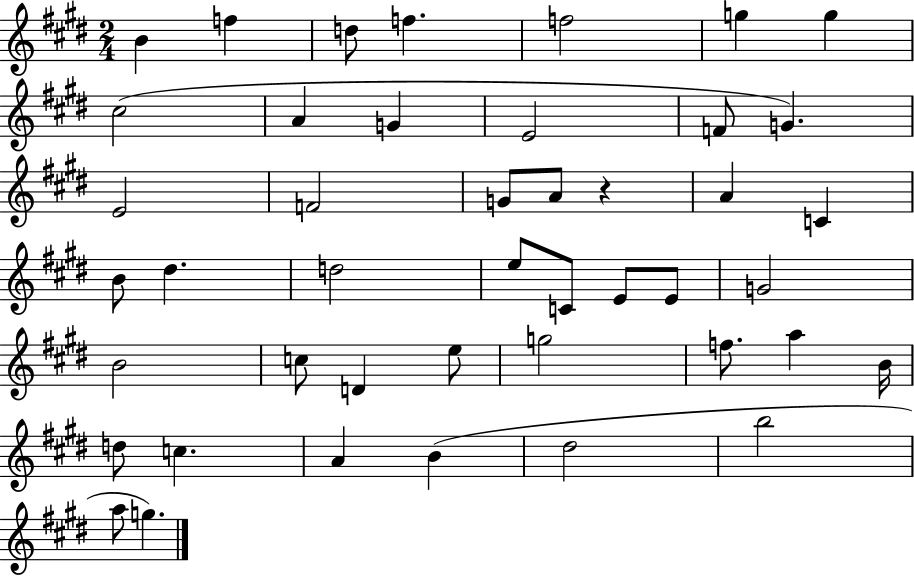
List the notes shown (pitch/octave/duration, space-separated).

B4/q F5/q D5/e F5/q. F5/h G5/q G5/q C#5/h A4/q G4/q E4/h F4/e G4/q. E4/h F4/h G4/e A4/e R/q A4/q C4/q B4/e D#5/q. D5/h E5/e C4/e E4/e E4/e G4/h B4/h C5/e D4/q E5/e G5/h F5/e. A5/q B4/s D5/e C5/q. A4/q B4/q D#5/h B5/h A5/e G5/q.